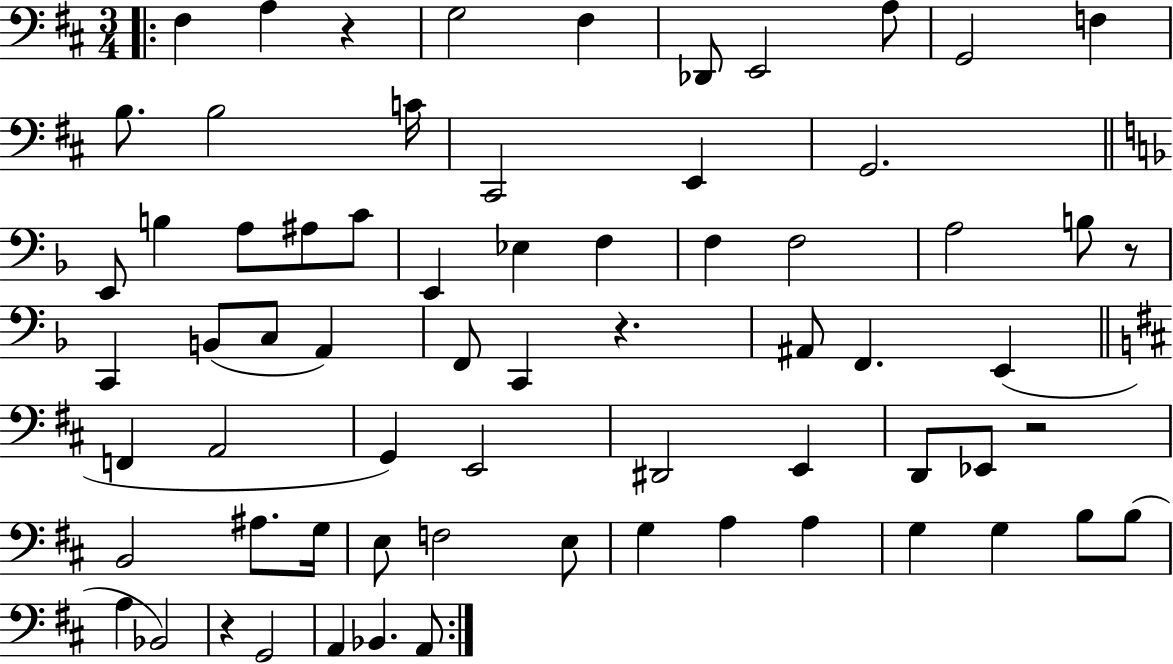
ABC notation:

X:1
T:
M:3/4
L:1/8
K:D clef=bass
|: F,2 A,2 z2 | G,4 F,2 | _D,, E,,4 A, | G,,4 =F,2 |
B,3/2 B,4 =C/2 | C,,4 E,,2 | G,,6 ||
K:F clef=bass
E,, =B,2 A, ^A, C | E,,2 _E,2 F,2 | F,2 F,4 | A,4 =B, z |
C,,2 (=B,, C, A,,2) | F,, C,,2 z3 | ^A,, F,,3 (E,,2 ||
K:D clef=bass
=F,,2 A,,4 | G,,2) E,,4 | ^D,,4 E,,2 | D,, _E,, z4 |
B,,4 ^A,3/2 G,/2 | E, =F,4 E, | G,2 A,2 A,2 | G,2 G,2 B, (B, |
A,2 _B,,4) | z2 G,,4 | A,,2 _B,,3 A,, :|